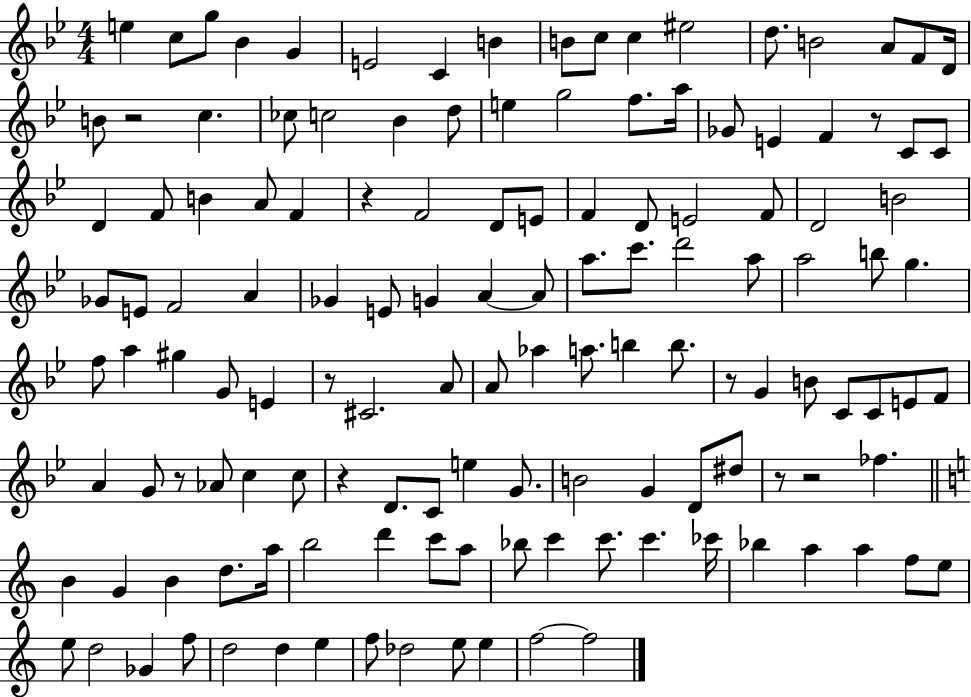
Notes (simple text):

E5/q C5/e G5/e Bb4/q G4/q E4/h C4/q B4/q B4/e C5/e C5/q E#5/h D5/e. B4/h A4/e F4/e D4/s B4/e R/h C5/q. Cb5/e C5/h Bb4/q D5/e E5/q G5/h F5/e. A5/s Gb4/e E4/q F4/q R/e C4/e C4/e D4/q F4/e B4/q A4/e F4/q R/q F4/h D4/e E4/e F4/q D4/e E4/h F4/e D4/h B4/h Gb4/e E4/e F4/h A4/q Gb4/q E4/e G4/q A4/q A4/e A5/e. C6/e. D6/h A5/e A5/h B5/e G5/q. F5/e A5/q G#5/q G4/e E4/q R/e C#4/h. A4/e A4/e Ab5/q A5/e. B5/q B5/e. R/e G4/q B4/e C4/e C4/e E4/e F4/e A4/q G4/e R/e Ab4/e C5/q C5/e R/q D4/e. C4/e E5/q G4/e. B4/h G4/q D4/e D#5/e R/e R/h Fb5/q. B4/q G4/q B4/q D5/e. A5/s B5/h D6/q C6/e A5/e Bb5/e C6/q C6/e. C6/q. Cb6/s Bb5/q A5/q A5/q F5/e E5/e E5/e D5/h Gb4/q F5/e D5/h D5/q E5/q F5/e Db5/h E5/e E5/q F5/h F5/h